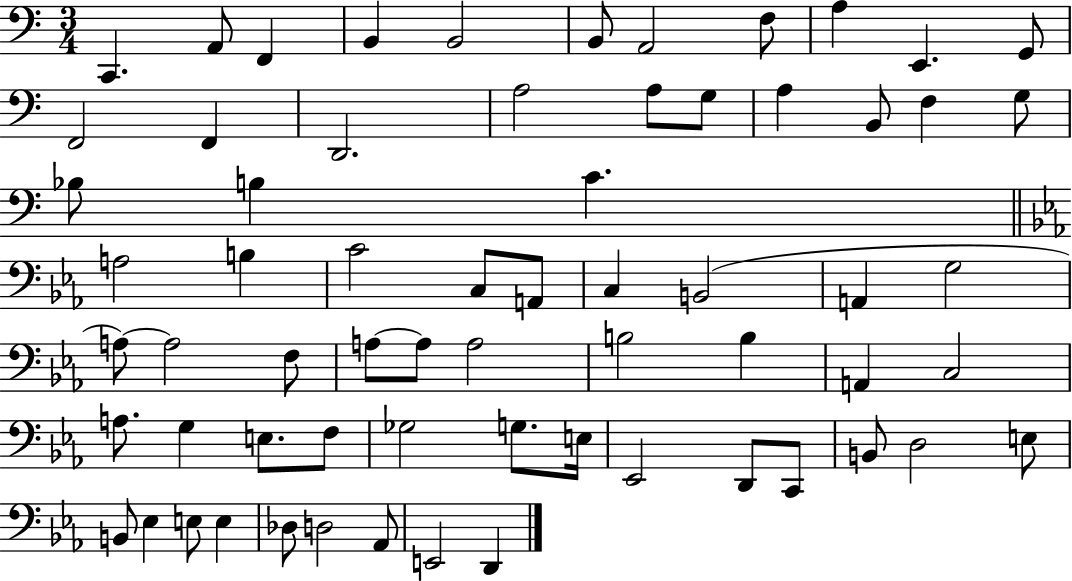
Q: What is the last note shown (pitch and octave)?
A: D2